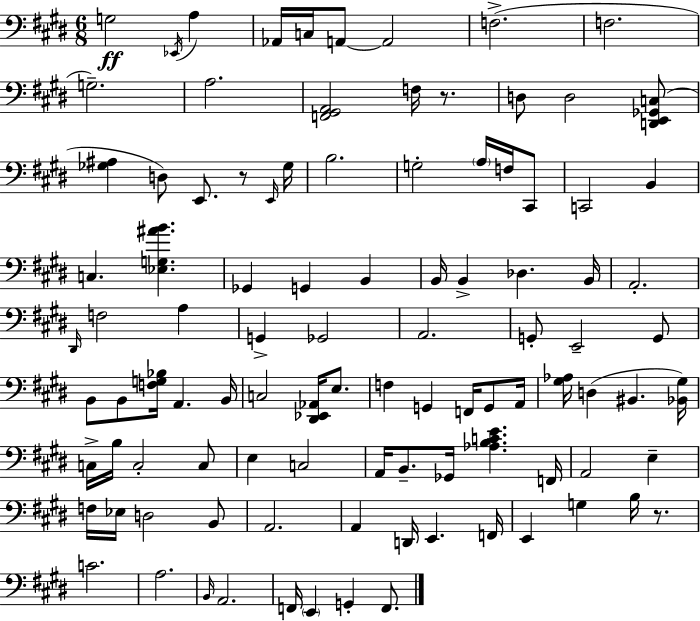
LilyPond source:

{
  \clef bass
  \numericTimeSignature
  \time 6/8
  \key e \major
  g2\ff \acciaccatura { ees,16 } a4 | aes,16 c16 a,8~ a,2 | f2.->( | f2. | \break g2.--) | a2. | <f, gis, a,>2 f16 r8. | d8 d2 <d, e, ges, c>8( | \break <ges ais>4 d8) e,8. r8 \grace { e,16 } ges16 | b2. | g2-. \parenthesize a16 f16 cis,8 | c,2 b,4 | \break c4. <ees g ais' b'>4. | ges,4 g,4 b,4 | b,16 b,4-> des4. b,16 | a,2.-. | \break \grace { dis,16 } f2 a4 | g,4-> ges,2 | a,2. | g,8-. e,2-- g,8 | \break b,8 b,8 <f g bes>16 a,4. b,16 | c2 <dis, ees, aes,>16 e8. | f4 g,4 f,16 g,8 a,16 | <gis aes>16 d4( bis,4. <bes, gis>16) | \break c16-> b16 c2-. c8 | e4 c2 | a,16 b,8.-- ges,16 <aes b c' e'>4. f,16 | a,2 e4-- | \break f16 ees16 d2 b,8 | a,2. | a,4 d,16 e,4. f,16 | e,4 g4 b16 r8. | \break c'2. | a2. | \grace { b,16 } a,2. | f,16 \parenthesize e,4 g,4-. f,8. | \break \bar "|."
}